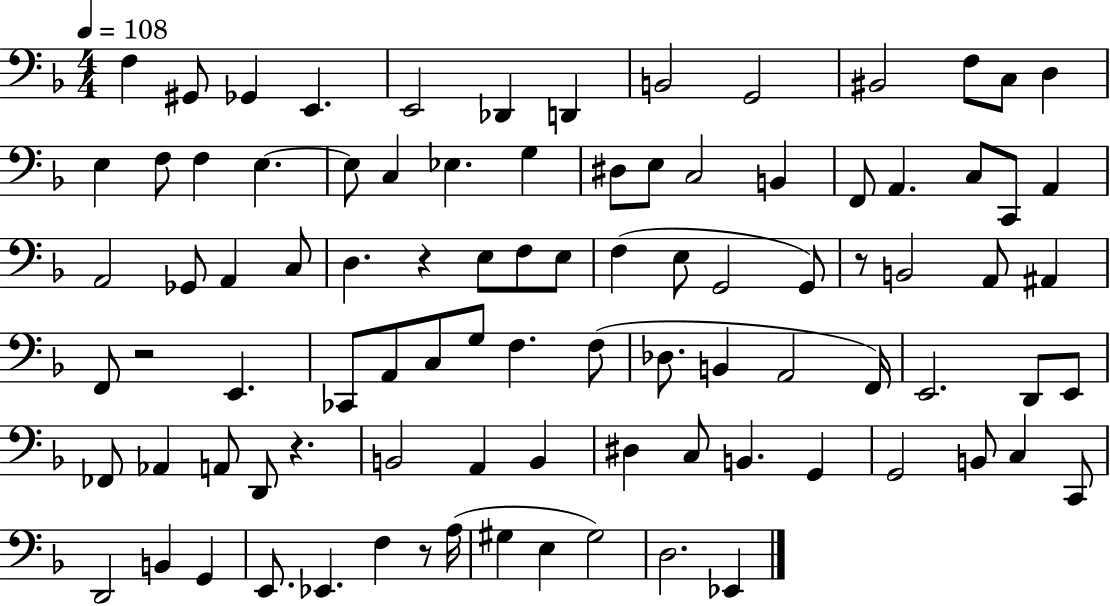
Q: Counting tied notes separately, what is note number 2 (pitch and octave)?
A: G#2